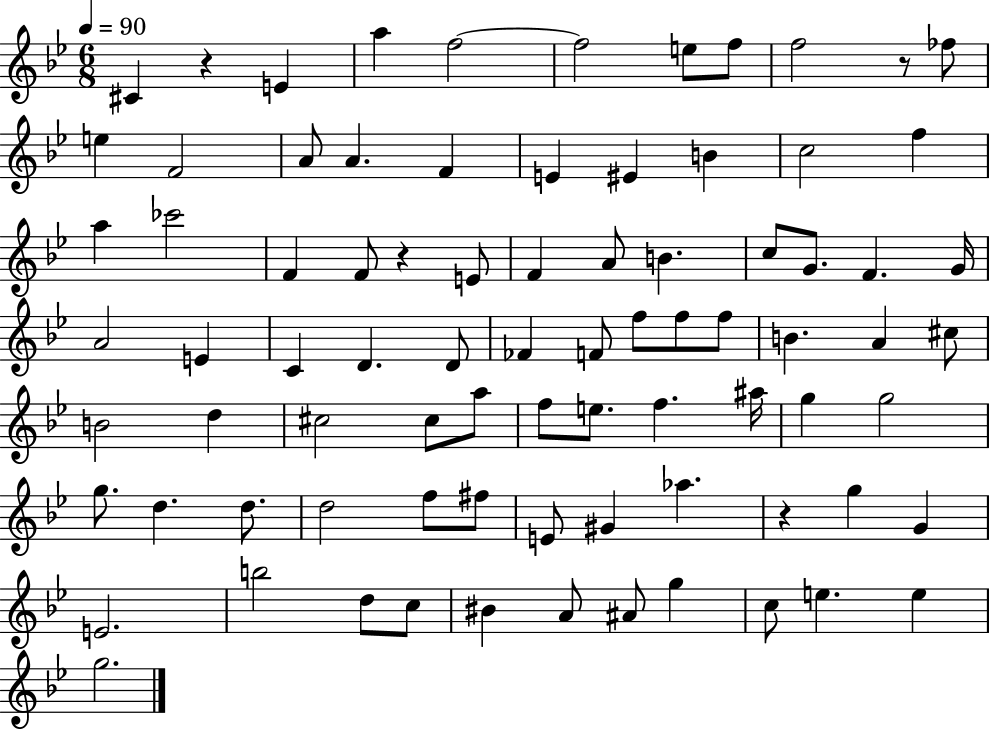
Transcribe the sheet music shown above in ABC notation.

X:1
T:
M:6/8
L:1/8
Q:1/4=90
K:Bb
^C2 z2 =E2 | a2 f4- | f4 =e f | f4 z _f |
=e2 F4 | A A3 F2 | =E2 ^E2 =B2 | c4 f2 |
a2 _c'4 | F2 F z2 =E | F2 A =B3 | c G3/2 F3 G/2 |
A4 =E2 | C2 D3 D | _F2 =F =f =f =f | =B3 A2 ^c |
=B4 d2 | ^c4 ^c a | f =e3/2 f3 ^a/2 | g2 g4 |
g3/2 d3 d3/2 | d4 f ^f | =E ^G2 _a3 | z2 g2 G2 |
=E6 | =b4 d c | ^B2 A ^A g2 | c =e3 =e2 |
g6 |]